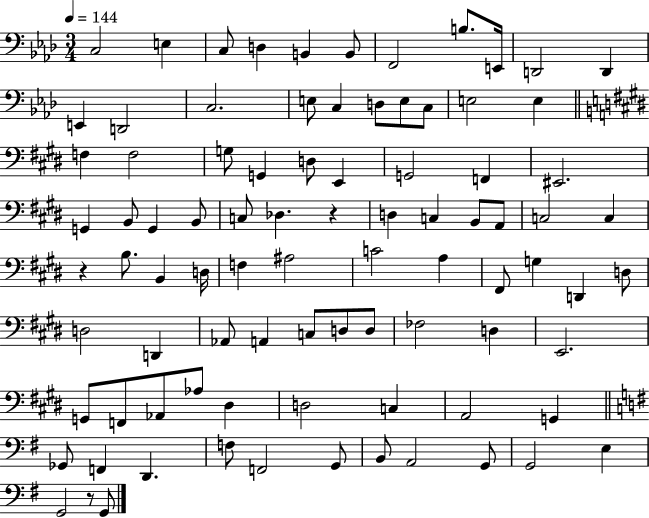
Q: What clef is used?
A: bass